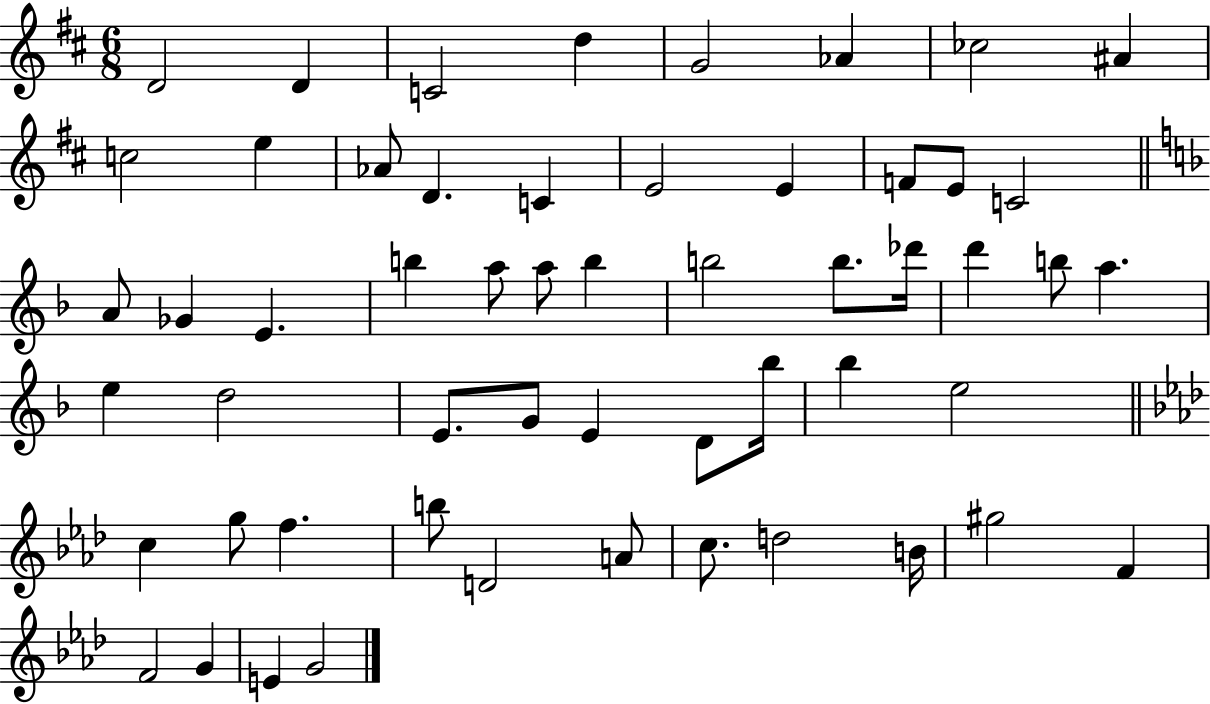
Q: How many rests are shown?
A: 0